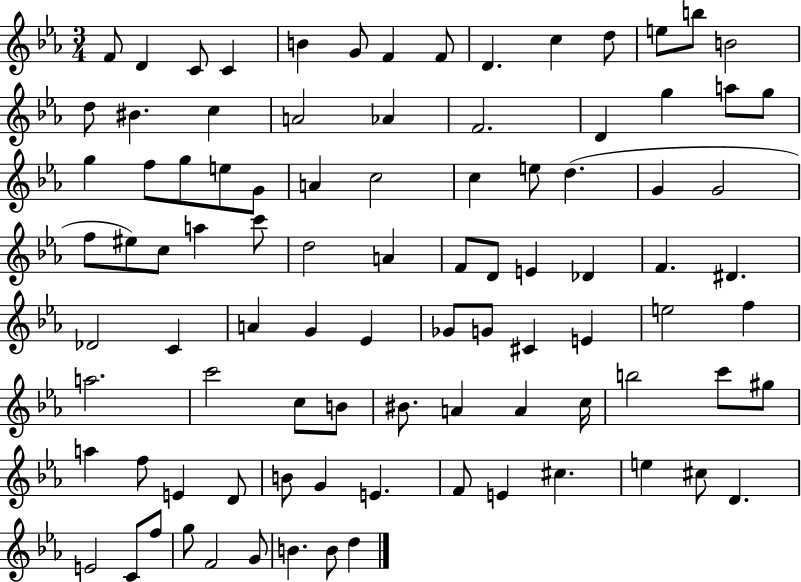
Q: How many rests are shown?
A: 0